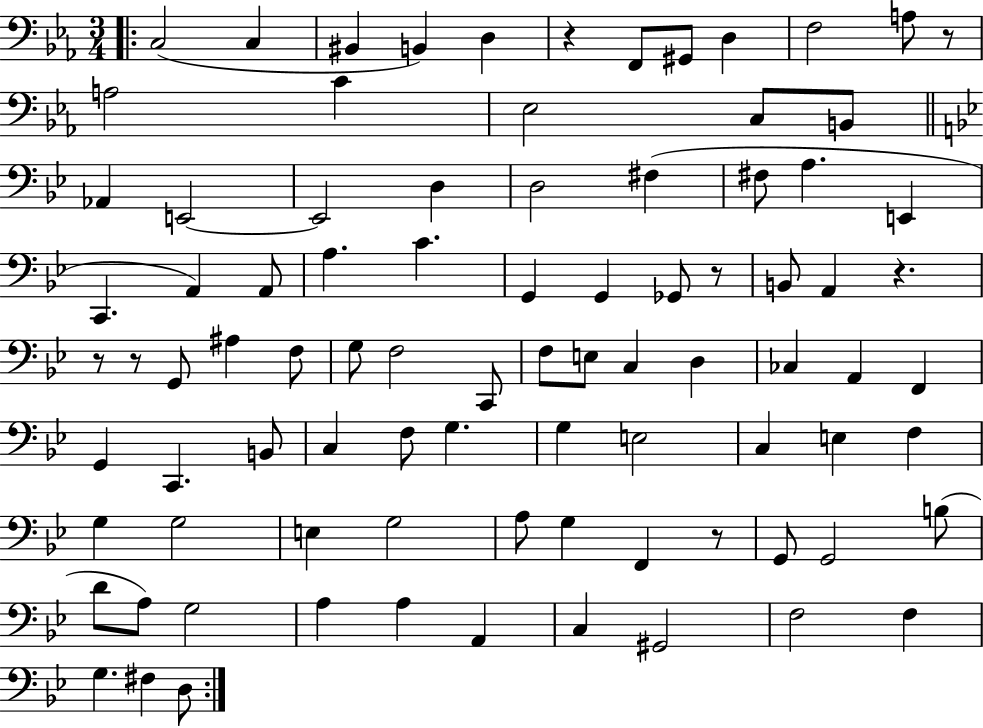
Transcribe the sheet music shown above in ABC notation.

X:1
T:
M:3/4
L:1/8
K:Eb clef=bass
|: (C,4 C,2 | ^B,,2 =B,,2) D,2 | z2 F,, ^G,, D,2 | F,4 =A, z |
=A,4 C2 | E,4 C, =B,, ||
K:Bb clef=bass
_A,,2 =E,,4- | =E,,4 D,2 | D,4 (^F,2 | ^F, A,3 =E,,2 |
C,,3 A,,2) A,, | A,3 C3 | G,,2 G,,2 _G,, z | =B,, A,,2 z3 |
z z G,, ^A,2 F, | G, F,4 C,, | F, =E, C,2 D,2 | _C,2 A,,2 F,,2 |
G,,2 C,,3 =B,, | C,2 F, G,3 | G,2 =E,4 | C,2 =E,2 F,2 |
G,2 G,4 | =E,2 G,4 | A, G,2 F,,2 z | G,, G,,4 (=B, |
D A,) G,4 | A,2 A,2 A,,2 | C,2 ^G,,4 | F,4 F,2 |
G,3 ^F,2 D, :|